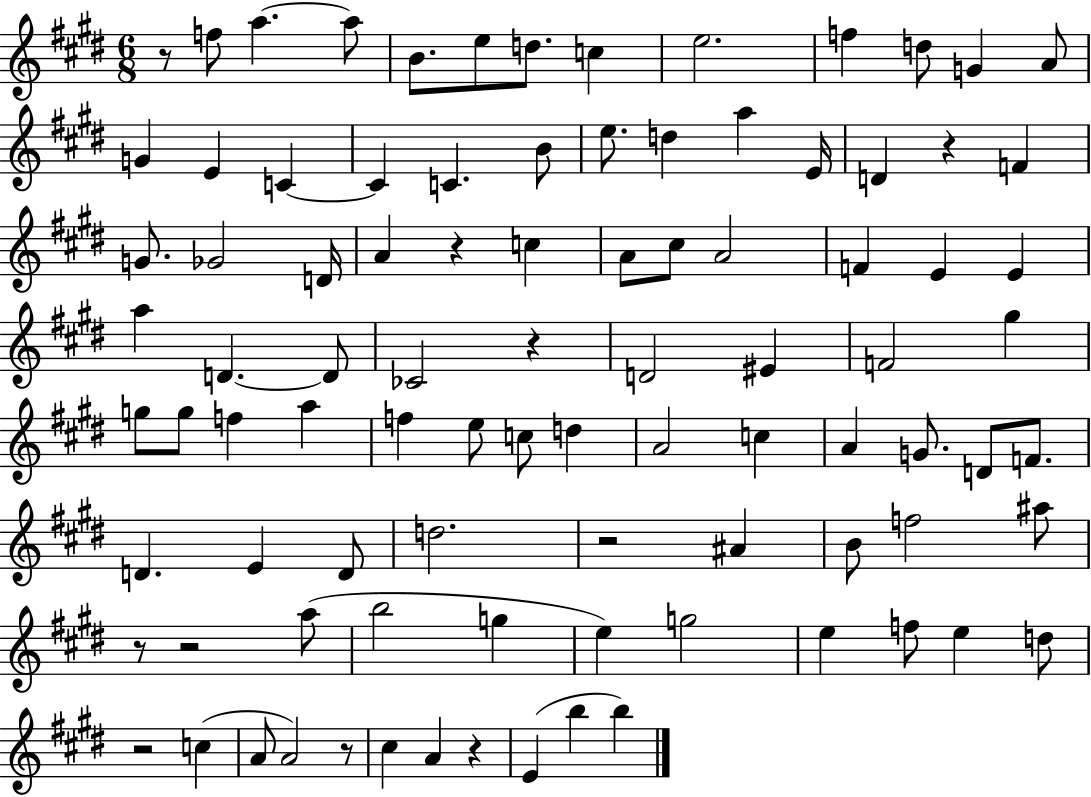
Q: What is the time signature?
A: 6/8